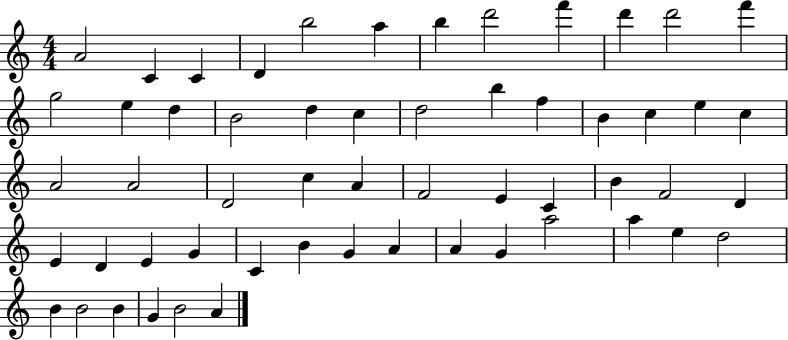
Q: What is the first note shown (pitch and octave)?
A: A4